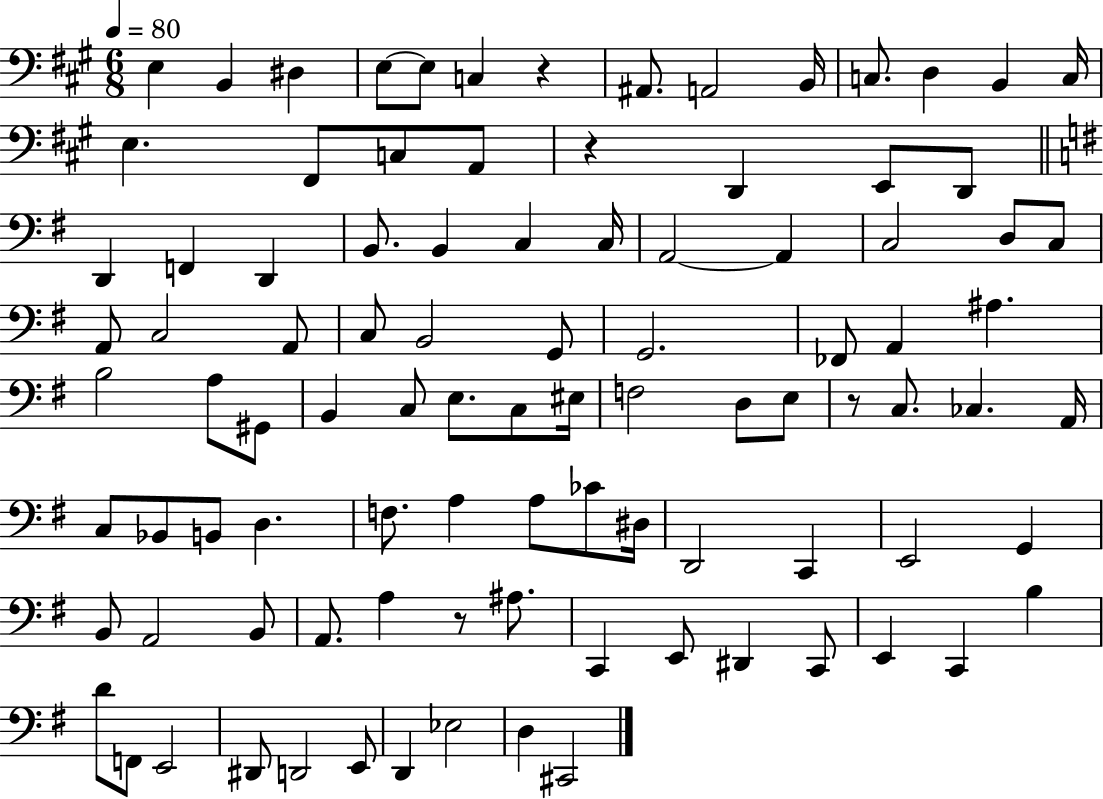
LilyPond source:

{
  \clef bass
  \numericTimeSignature
  \time 6/8
  \key a \major
  \tempo 4 = 80
  e4 b,4 dis4 | e8~ e8 c4 r4 | ais,8. a,2 b,16 | c8. d4 b,4 c16 | \break e4. fis,8 c8 a,8 | r4 d,4 e,8 d,8 | \bar "||" \break \key g \major d,4 f,4 d,4 | b,8. b,4 c4 c16 | a,2~ a,4 | c2 d8 c8 | \break a,8 c2 a,8 | c8 b,2 g,8 | g,2. | fes,8 a,4 ais4. | \break b2 a8 gis,8 | b,4 c8 e8. c8 eis16 | f2 d8 e8 | r8 c8. ces4. a,16 | \break c8 bes,8 b,8 d4. | f8. a4 a8 ces'8 dis16 | d,2 c,4 | e,2 g,4 | \break b,8 a,2 b,8 | a,8. a4 r8 ais8. | c,4 e,8 dis,4 c,8 | e,4 c,4 b4 | \break d'8 f,8 e,2 | dis,8 d,2 e,8 | d,4 ees2 | d4 cis,2 | \break \bar "|."
}